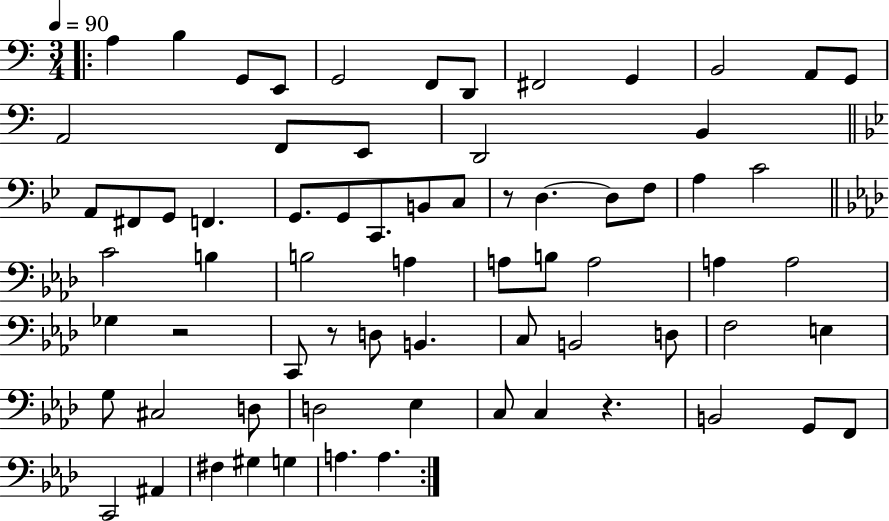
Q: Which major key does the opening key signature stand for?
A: C major